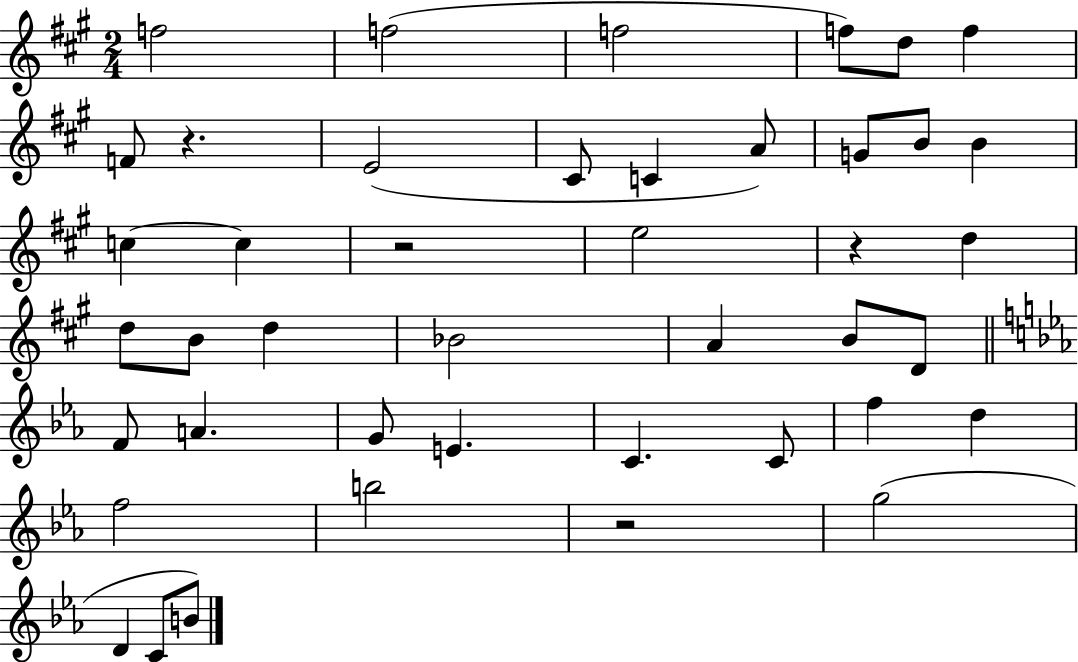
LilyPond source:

{
  \clef treble
  \numericTimeSignature
  \time 2/4
  \key a \major
  f''2 | f''2( | f''2 | f''8) d''8 f''4 | \break f'8 r4. | e'2( | cis'8 c'4 a'8) | g'8 b'8 b'4 | \break c''4~ c''4 | r2 | e''2 | r4 d''4 | \break d''8 b'8 d''4 | bes'2 | a'4 b'8 d'8 | \bar "||" \break \key ees \major f'8 a'4. | g'8 e'4. | c'4. c'8 | f''4 d''4 | \break f''2 | b''2 | r2 | g''2( | \break d'4 c'8 b'8) | \bar "|."
}